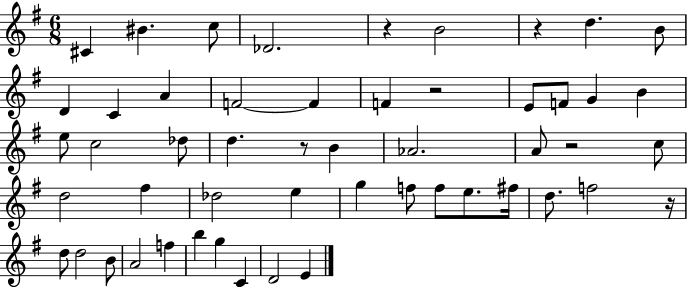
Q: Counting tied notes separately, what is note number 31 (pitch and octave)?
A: F5